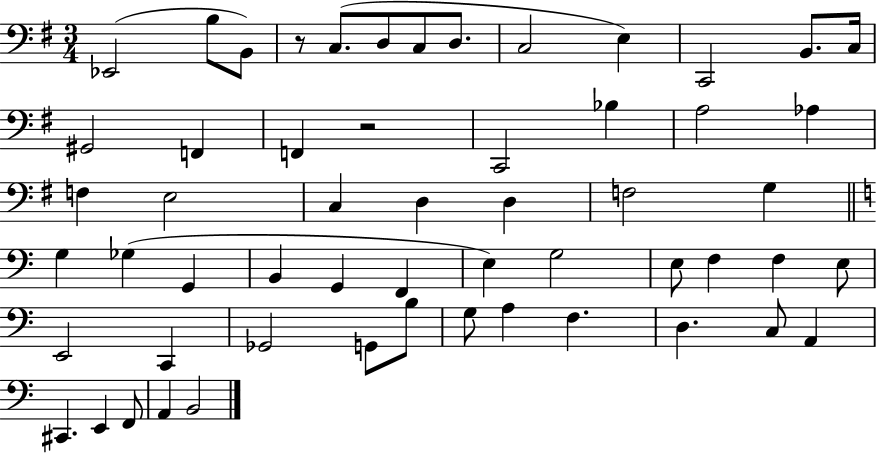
{
  \clef bass
  \numericTimeSignature
  \time 3/4
  \key g \major
  ees,2( b8 b,8) | r8 c8.( d8 c8 d8. | c2 e4) | c,2 b,8. c16 | \break gis,2 f,4 | f,4 r2 | c,2 bes4 | a2 aes4 | \break f4 e2 | c4 d4 d4 | f2 g4 | \bar "||" \break \key c \major g4 ges4( g,4 | b,4 g,4 f,4 | e4) g2 | e8 f4 f4 e8 | \break e,2 c,4 | ges,2 g,8 b8 | g8 a4 f4. | d4. c8 a,4 | \break cis,4. e,4 f,8 | a,4 b,2 | \bar "|."
}